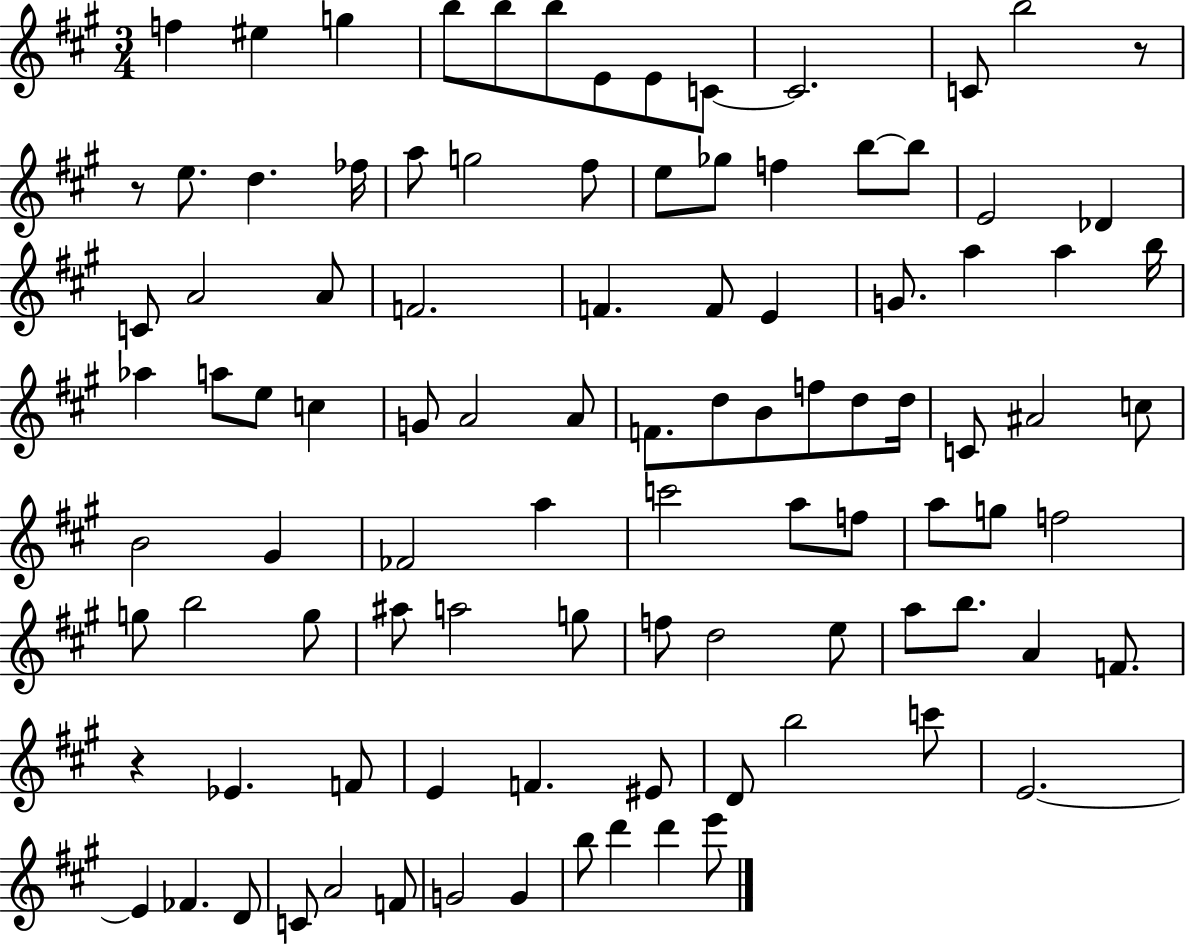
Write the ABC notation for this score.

X:1
T:
M:3/4
L:1/8
K:A
=f2 ^e2 =g2 | b b b E E =C- | =C6 | =C b4 z |
z e3/2 d3 _f/2 | a =g4 f | e _g =f2 b- b | E4 _D2 |
=C A4 A | =F6 | =F3 =F E2 | =G3/2 a2 a2 b/2 |
_a2 =a e =c2 | =G A4 A | =F3/2 d B =f d d/2 | =C ^A4 =c |
B4 G2 | _F4 a2 | =c'4 a =f | a =g =f4 |
=g b4 =g | ^a =a4 =g | =f d4 e | a b3/2 A2 =F3/2 |
z2 _E3 =F | E2 =F3 ^E | D b4 =c' | E6- |
E2 _F3 D | =C A4 =F | =G4 =G2 | b d'2 d'2 e' |]